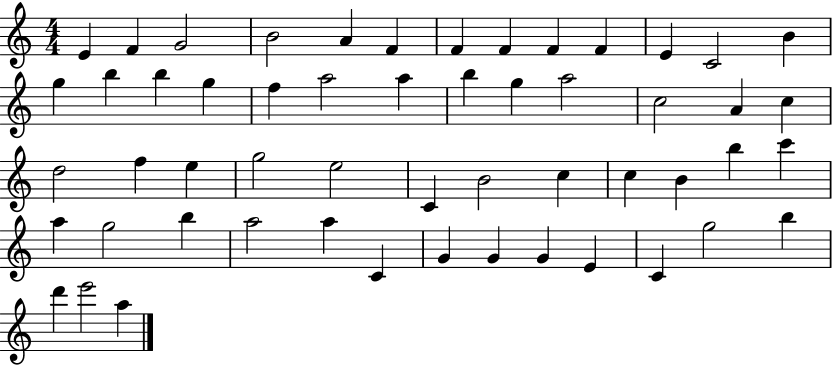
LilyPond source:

{
  \clef treble
  \numericTimeSignature
  \time 4/4
  \key c \major
  e'4 f'4 g'2 | b'2 a'4 f'4 | f'4 f'4 f'4 f'4 | e'4 c'2 b'4 | \break g''4 b''4 b''4 g''4 | f''4 a''2 a''4 | b''4 g''4 a''2 | c''2 a'4 c''4 | \break d''2 f''4 e''4 | g''2 e''2 | c'4 b'2 c''4 | c''4 b'4 b''4 c'''4 | \break a''4 g''2 b''4 | a''2 a''4 c'4 | g'4 g'4 g'4 e'4 | c'4 g''2 b''4 | \break d'''4 e'''2 a''4 | \bar "|."
}